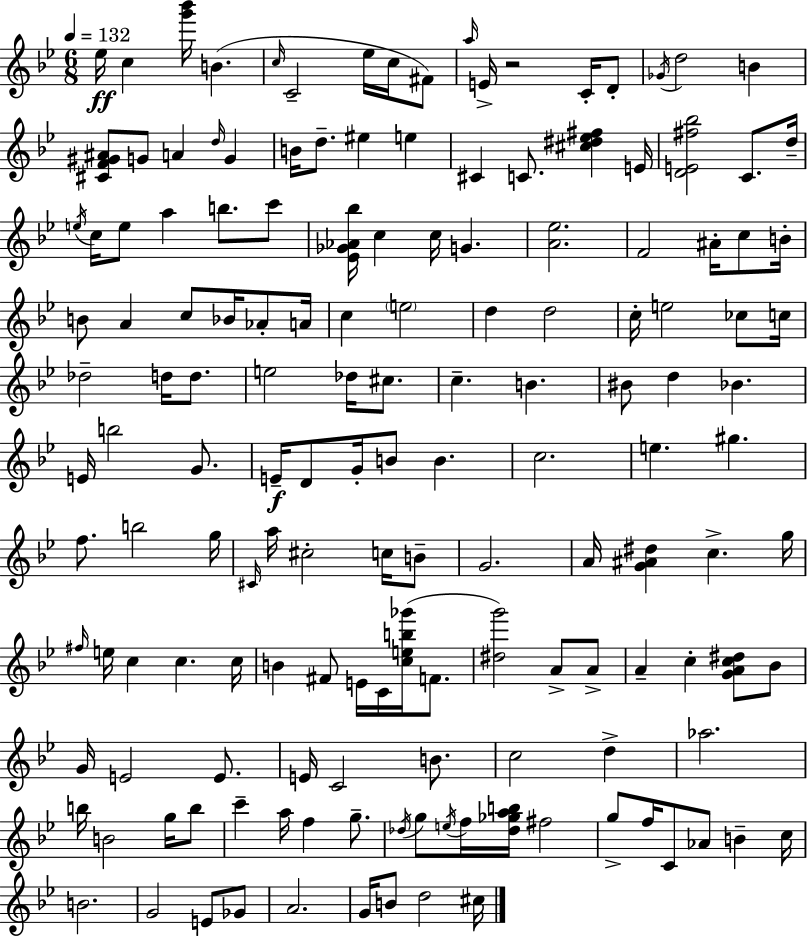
X:1
T:
M:6/8
L:1/8
Q:1/4=132
K:Bb
!ff!e/2 c2 [g'b']/2 (=B3 | {c/2} !tenuto!C4 e/2 c/2 ^F) | {a/2} !accent!=E/2 z4 .C/2 .D | {/_G/2} d4 =B2 |
[^CF^G^A] =G =A2 {d/2} =G2 | =B/2 !tenuto!d3/2 ^e2 =e2 | ^C2 =C3/2 [^c^de^f]2 =E/2 | [D=E^fb]4 C3/2 !tenuto!d/2 |
{/=e/2} c/2 =e a2 =b3/2 c' | [E_G_Ab]/2 c2 c/2 =G3 | [Ae]6 | F4 .^A/2 c .=B/2 |
=B A2 c _B/2 ._A =A/2 | c2 =e4 | d2 d4 | .c/2 =e4 _c =c/2 |
!tenuto!_d4 =d/2 =d3/2 | =e4 _d/2 ^c3/2 | !tenuto!c3 =B3 | ^B d2 _B3 |
=E/2 =b4 G3/2 | !f!!tenuto!=E/2 D .G/2 =B =B3 | c6 | =e3 ^g3 |
f3/2 =b4 g/2 | {^C/2} a/2 .^c4 =c/2 !tenuto!=B | G6 | A/2 [G^A^d]2 !accent!c3 g/2 |
{^f/2} =e/2 c2 c3 c/2 | =B2 ^F =E/2 C/2 ([c=e=b_g']/2 =F3/2 | [^dg']4) !accent!A !accent!A | !tenuto!A2 .c2 [GAc^d] B |
G/2 =E4 =E3/2 | =E/2 C4 =B3/2 | c4 !accent!d2 | _a6 |
=b/2 =B4 g/2 =b | !tenuto!c'2 a/2 f2 !tenuto!g3/2 | {/_d/2} g {/=e/2} f/2 [_d_ga=b]/2 ^f4 | !accent!g f/2 C _A !tenuto!=B2 c/2 |
=B6 | G4 =E _G | A6 | G/2 =B d4 ^c/2 |]